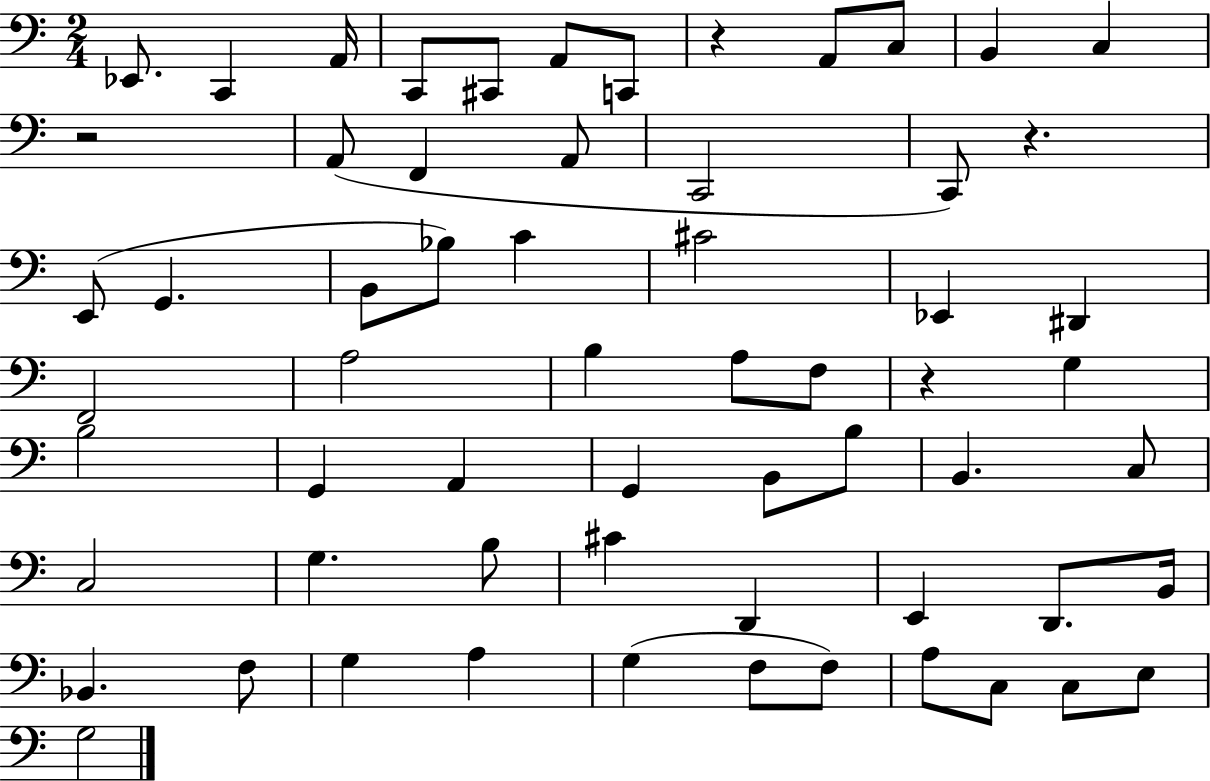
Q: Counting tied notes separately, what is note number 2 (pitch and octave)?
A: C2